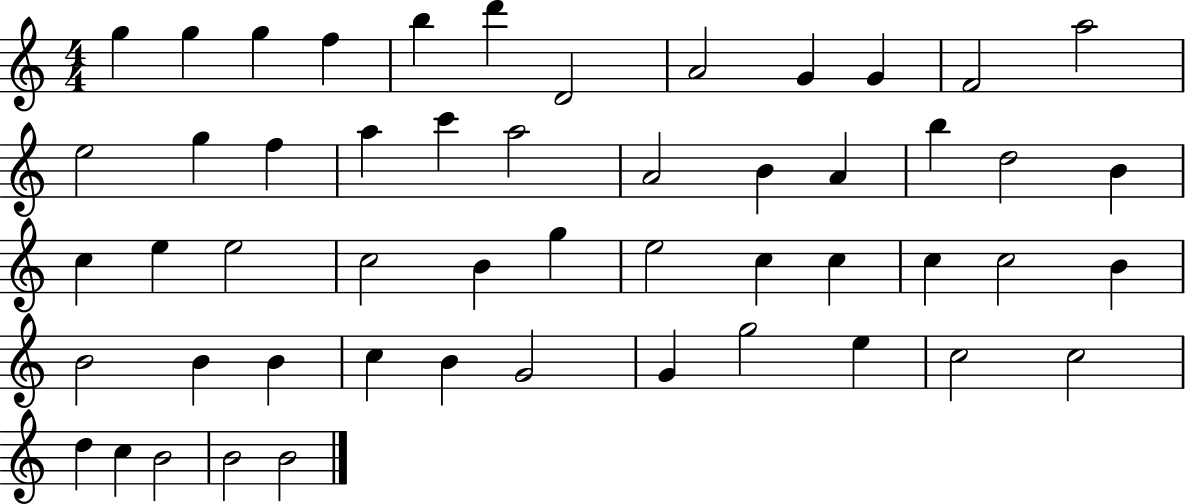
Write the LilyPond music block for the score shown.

{
  \clef treble
  \numericTimeSignature
  \time 4/4
  \key c \major
  g''4 g''4 g''4 f''4 | b''4 d'''4 d'2 | a'2 g'4 g'4 | f'2 a''2 | \break e''2 g''4 f''4 | a''4 c'''4 a''2 | a'2 b'4 a'4 | b''4 d''2 b'4 | \break c''4 e''4 e''2 | c''2 b'4 g''4 | e''2 c''4 c''4 | c''4 c''2 b'4 | \break b'2 b'4 b'4 | c''4 b'4 g'2 | g'4 g''2 e''4 | c''2 c''2 | \break d''4 c''4 b'2 | b'2 b'2 | \bar "|."
}